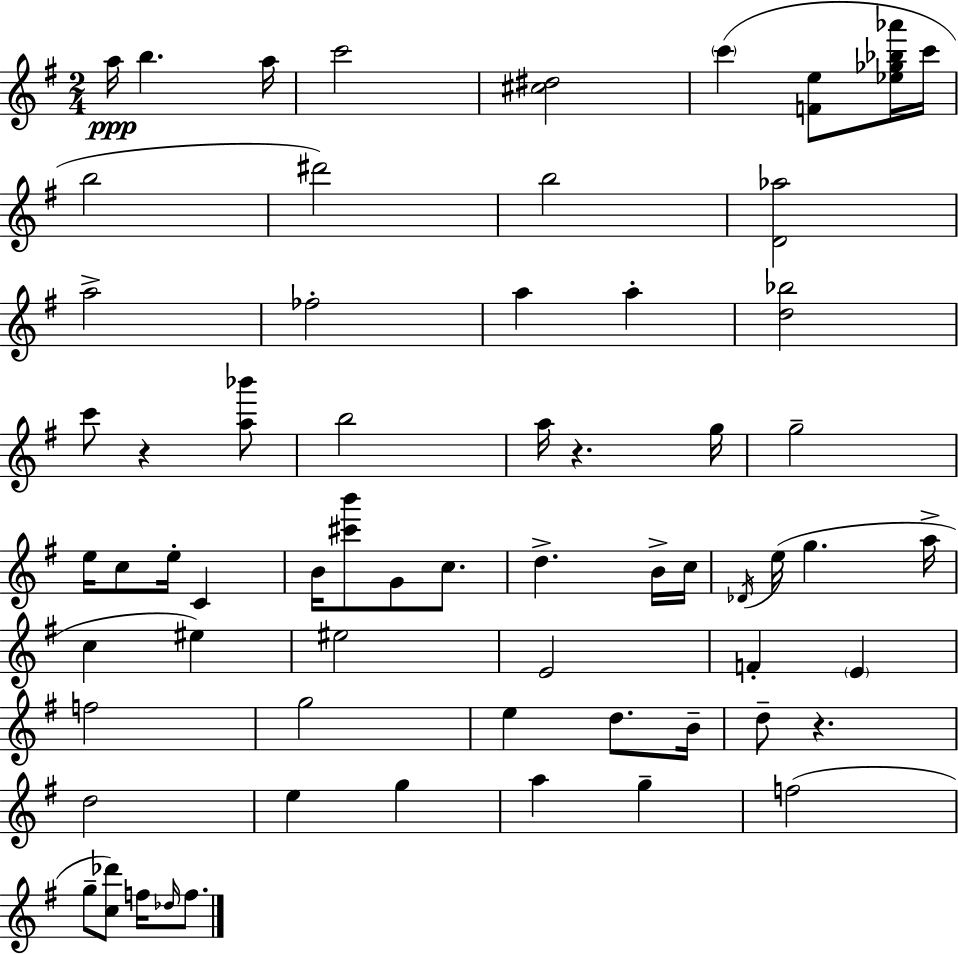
A5/s B5/q. A5/s C6/h [C#5,D#5]/h C6/q [F4,E5]/e [Eb5,Gb5,Bb5,Ab6]/s C6/s B5/h D#6/h B5/h [D4,Ab5]/h A5/h Fb5/h A5/q A5/q [D5,Bb5]/h C6/e R/q [A5,Bb6]/e B5/h A5/s R/q. G5/s G5/h E5/s C5/e E5/s C4/q B4/s [C#6,B6]/e G4/e C5/e. D5/q. B4/s C5/s {Db4/s} E5/s G5/q. A5/s C5/q E#5/q E#5/h E4/h F4/q E4/q F5/h G5/h E5/q D5/e. B4/s D5/e R/q. D5/h E5/q G5/q A5/q G5/q F5/h G5/e [C5,Db6]/e F5/s {Db5/s} F5/e.